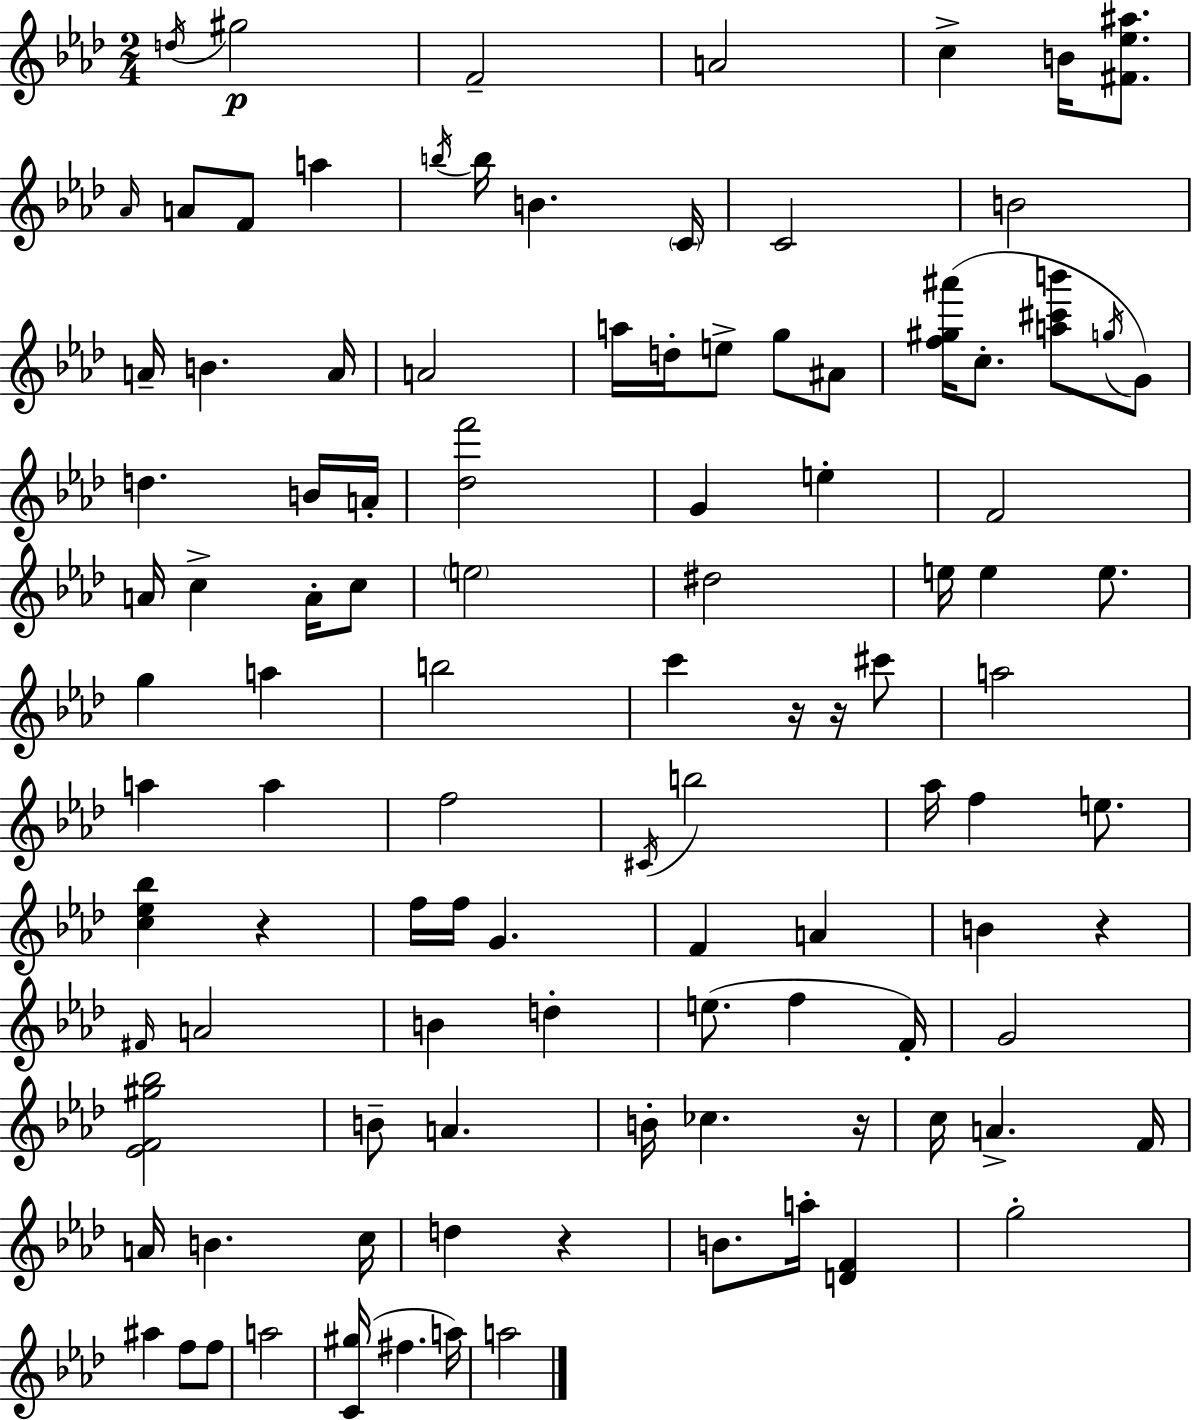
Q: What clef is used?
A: treble